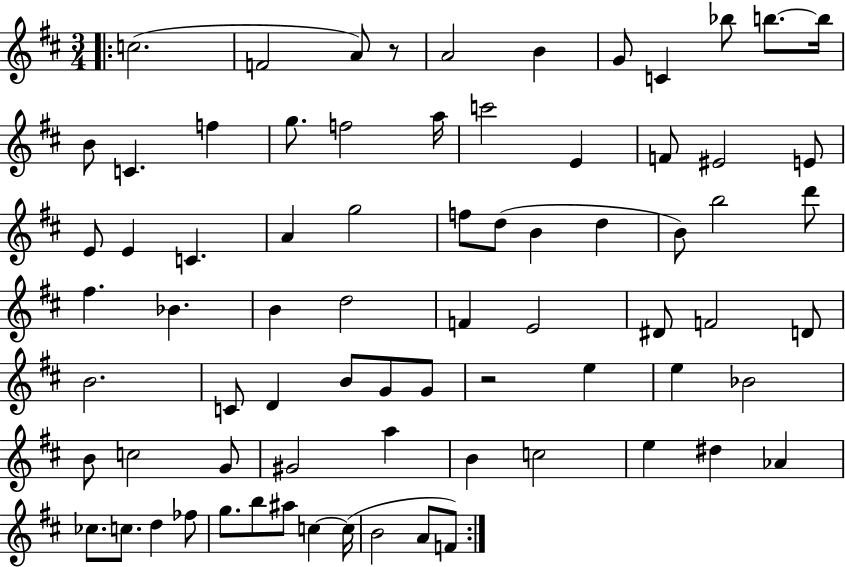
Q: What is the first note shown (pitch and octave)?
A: C5